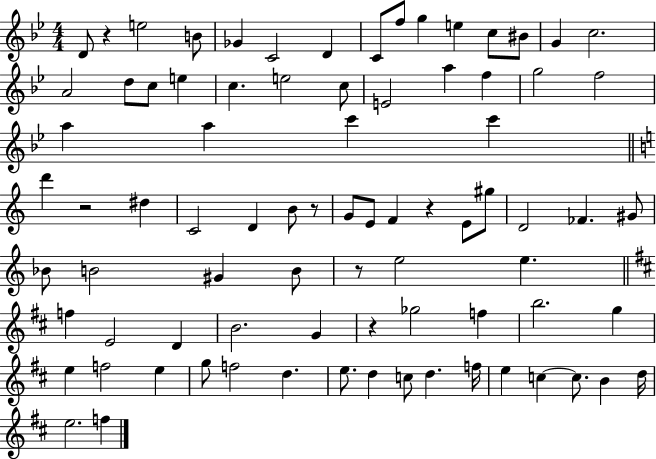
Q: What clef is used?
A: treble